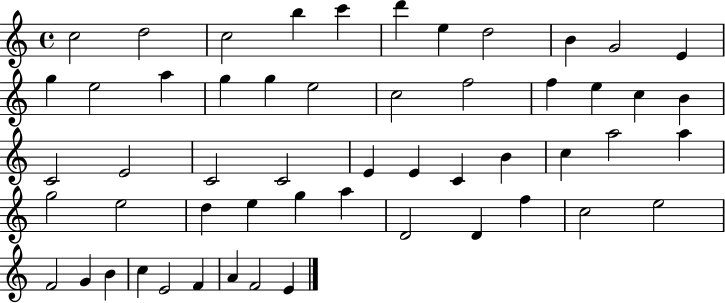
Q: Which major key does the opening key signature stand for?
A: C major